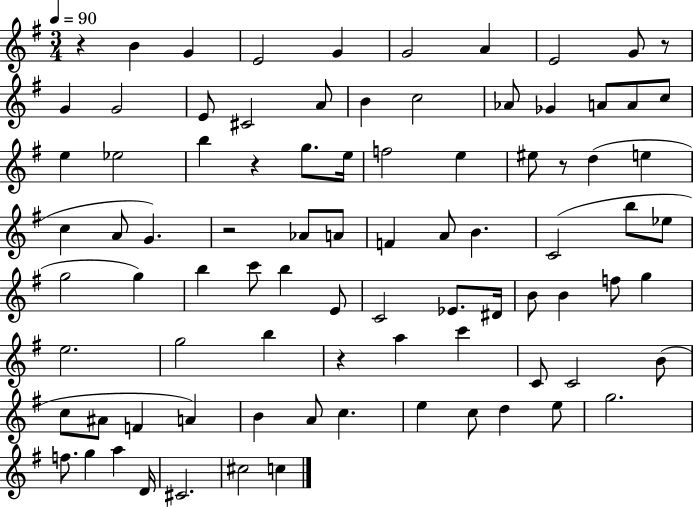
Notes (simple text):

R/q B4/q G4/q E4/h G4/q G4/h A4/q E4/h G4/e R/e G4/q G4/h E4/e C#4/h A4/e B4/q C5/h Ab4/e Gb4/q A4/e A4/e C5/e E5/q Eb5/h B5/q R/q G5/e. E5/s F5/h E5/q E#5/e R/e D5/q E5/q C5/q A4/e G4/q. R/h Ab4/e A4/e F4/q A4/e B4/q. C4/h B5/e Eb5/e G5/h G5/q B5/q C6/e B5/q E4/e C4/h Eb4/e. D#4/s B4/e B4/q F5/e G5/q E5/h. G5/h B5/q R/q A5/q C6/q C4/e C4/h B4/e C5/e A#4/e F4/q A4/q B4/q A4/e C5/q. E5/q C5/e D5/q E5/e G5/h. F5/e. G5/q A5/q D4/s C#4/h. C#5/h C5/q